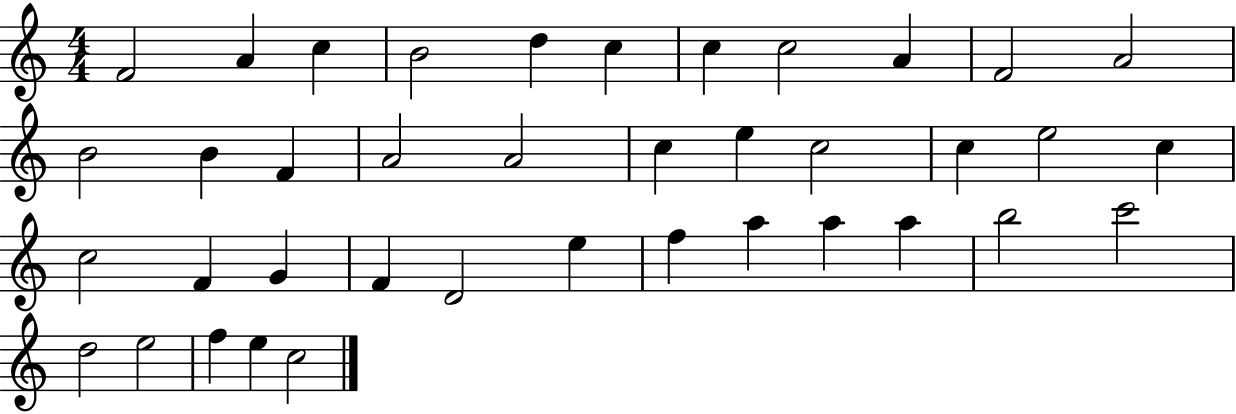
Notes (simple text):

F4/h A4/q C5/q B4/h D5/q C5/q C5/q C5/h A4/q F4/h A4/h B4/h B4/q F4/q A4/h A4/h C5/q E5/q C5/h C5/q E5/h C5/q C5/h F4/q G4/q F4/q D4/h E5/q F5/q A5/q A5/q A5/q B5/h C6/h D5/h E5/h F5/q E5/q C5/h